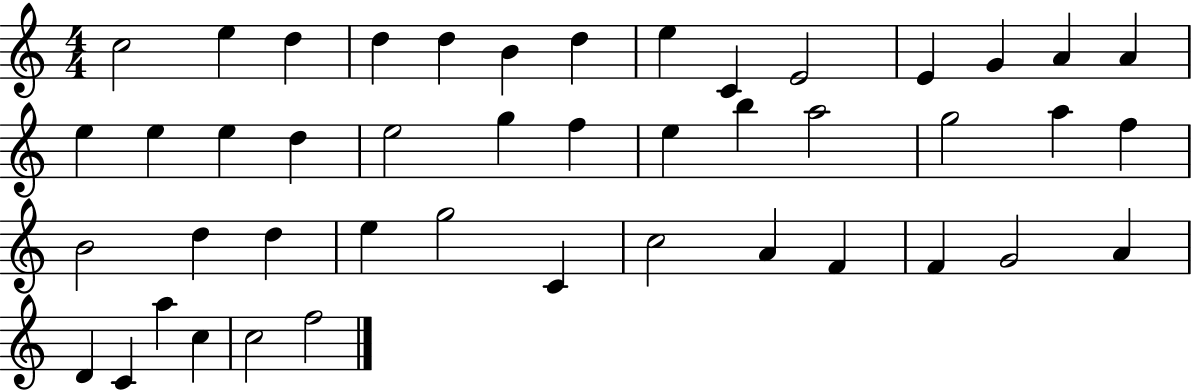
X:1
T:
M:4/4
L:1/8
K:C
c4 e2 d2 | d2 d2 B2 d2 | e2 C2 E4 | E2 G2 A2 A2 |
e2 e2 e2 d2 | e4 g2 f2 | e2 b2 a4 | g4 a2 f2 |
B4 d2 d2 | e2 g4 C2 | c4 A2 F2 | F2 G4 A2 |
D2 C2 a2 c2 | c4 f4 |]